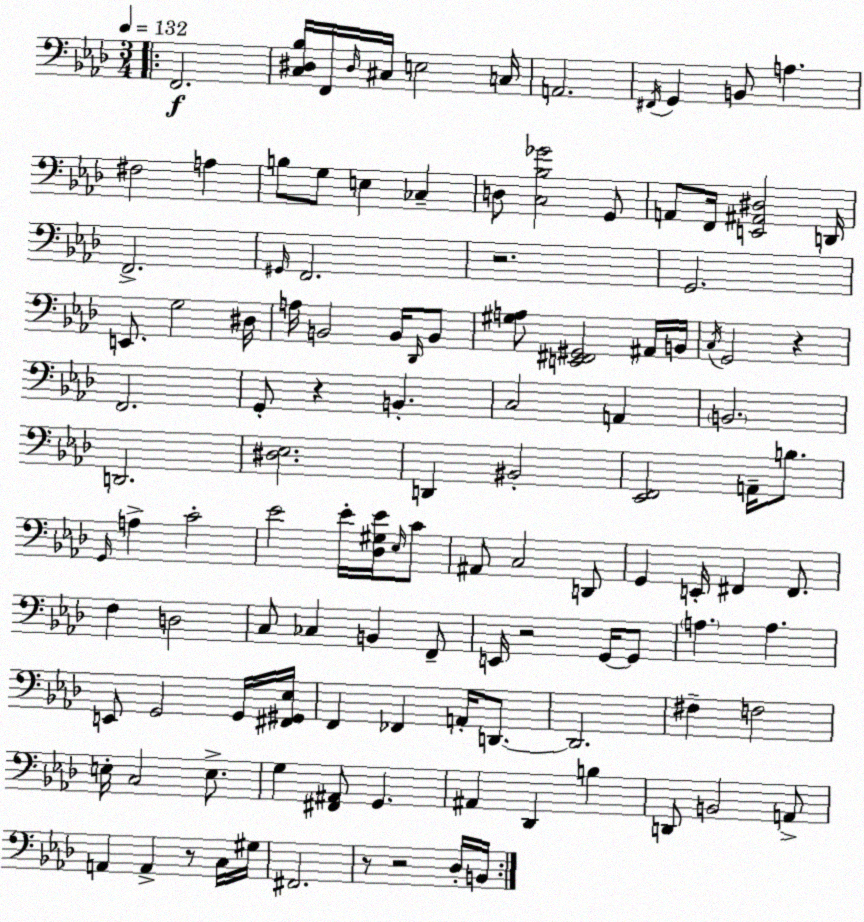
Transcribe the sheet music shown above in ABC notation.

X:1
T:
M:3/4
L:1/8
Q:1/4=132
K:Fm clef=bass
|: !f!F,,6 | [C,^D,B,]/2 F,,/2 {^D,/2} ^C,/2 =E,4 =C,/2 | =A,,6 | {/^F,,/2} G,,2 =B,, =A,3 |
^F,4 =A,2 | =B, G, =E,2 !tenuto!_C,2 | =D, [C,B,_G]4 =G,, | =A,, F,,/2 [=E,,^A,,^D,]4 =D,,/2 |
!accent!F,,6 | {^G,,/2} F,,6 | z6 | G,,6 |
=E,,3/2 G,4 ^D,/2 | =A,/2 =B,,4 =B,,/2 {D,,/2} =B,, | [^G,=A,] [=E,,^F,,^G,,]4 ^A,,/2 =B,,/2 | {/C,/2} G,,4 z2 |
F,,6 | .G,, z2 .=B,,3 | C,4 =A,,2 | =B,,6 |
=D,,6 | [^D,E,]6 | =D,,2 .^B,,4 | [E,,F,,]4 !tenuto!=A,,/2 =B,3/2 |
{G,,/2} !accent!=A,2 .C4 | E4 .E/2 [D,^G,E]/2 {E,/2} C | ^A,, C,4 =D,, | G,,2 .=E,,/2 ^F,,2 ^F,,3/2 |
F,2 =D,4 | C, _C,2 =B,,2 !tenuto!F,, | =E,,/2 z4 G,,/2- G,, | =A,3 =A,3 |
=E,, G,,4 G,,/2 [^F,,^G,,_E,]/2 | F,,2 _F,,2 .=A,,/2 =D,,3/2- | =D,,6 | !tenuto!^F,2 =F,4 |
.=E,/2 C,4 !accent!=E,3/2 | G,2 [^F,,^A,,] G,,3 | ^A,,2 D,,2 =B,2 | =D,, =B,,4 !accent!=A,, |
=A,,2 !accent!=A,,2 z C,/2 ^G,/2 | ^F,,6 | z z4 .D,/2 =B,,/2 :|